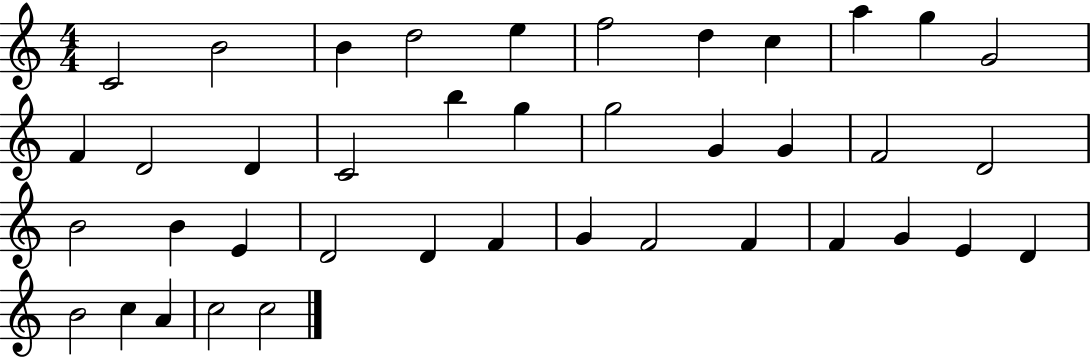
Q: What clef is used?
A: treble